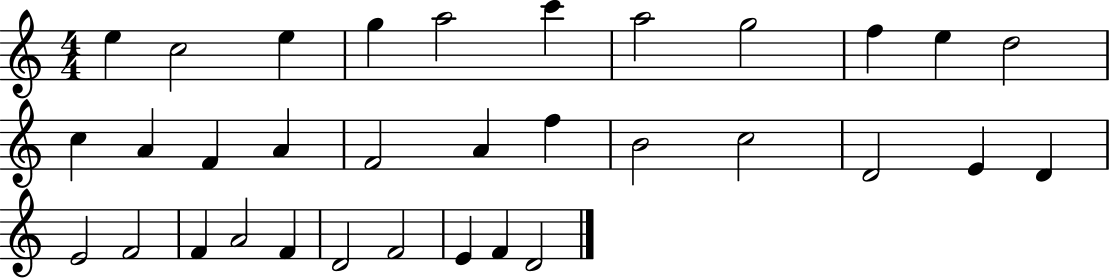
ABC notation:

X:1
T:
M:4/4
L:1/8
K:C
e2 c4 e2 | g2 a4 c'2 | a4 g4 | f2 e2 d4 |
c2 A2 F2 A2 | F4 A2 f2 | B4 c4 | D4 E2 D2 |
E4 F4 | F2 A4 F2 | D4 F4 | E2 F2 D4 |]